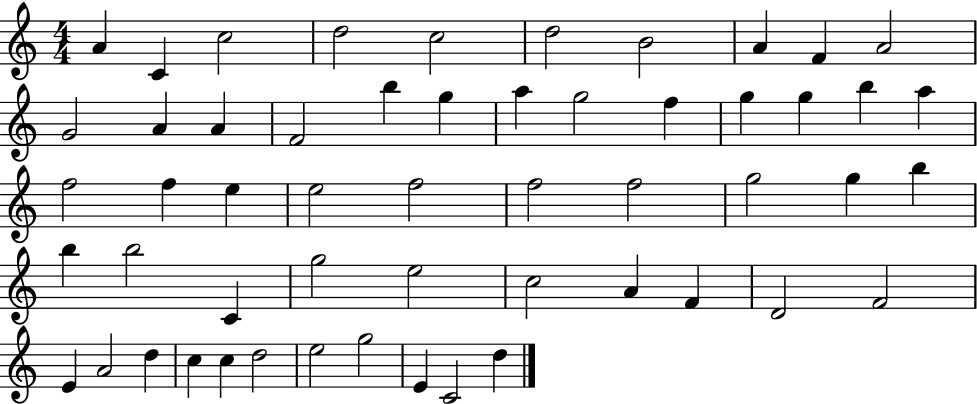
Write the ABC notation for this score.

X:1
T:
M:4/4
L:1/8
K:C
A2 C2 c4 | d4 c4 | d4 B4 | A2 F2 A4 |
G4 A2 A2 | F4 b2 g2 | a2 g4 f2 | g2 g2 b2 a2 |
f4 f2 e2 | e4 f4 | f4 f4 | g4 g2 b2 |
b2 b4 C2 | g4 e4 | c4 A2 F2 | D4 F4 |
E2 A4 d2 | c2 c2 d4 | e4 g4 | E2 C4 d2 |]